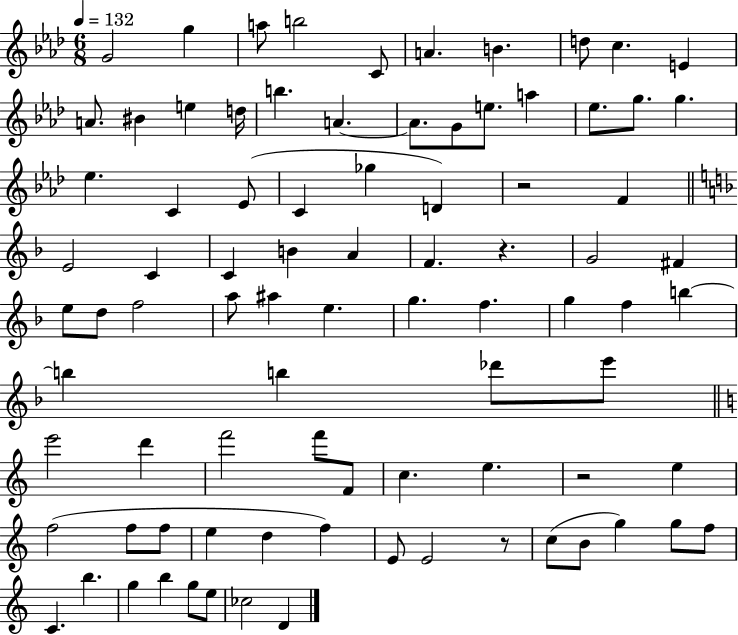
{
  \clef treble
  \numericTimeSignature
  \time 6/8
  \key aes \major
  \tempo 4 = 132
  g'2 g''4 | a''8 b''2 c'8 | a'4. b'4. | d''8 c''4. e'4 | \break a'8. bis'4 e''4 d''16 | b''4. a'4.~ | a'8. g'8 e''8. a''4 | ees''8. g''8. g''4. | \break ees''4. c'4 ees'8( | c'4 ges''4 d'4) | r2 f'4 | \bar "||" \break \key f \major e'2 c'4 | c'4 b'4 a'4 | f'4. r4. | g'2 fis'4 | \break e''8 d''8 f''2 | a''8 ais''4 e''4. | g''4. f''4. | g''4 f''4 b''4~ | \break b''4 b''4 des'''8 e'''8 | \bar "||" \break \key a \minor e'''2 d'''4 | f'''2 f'''8 f'8 | c''4. e''4. | r2 e''4 | \break f''2( f''8 f''8 | e''4 d''4 f''4) | e'8 e'2 r8 | c''8( b'8 g''4) g''8 f''8 | \break c'4. b''4. | g''4 b''4 g''8 e''8 | ces''2 d'4 | \bar "|."
}